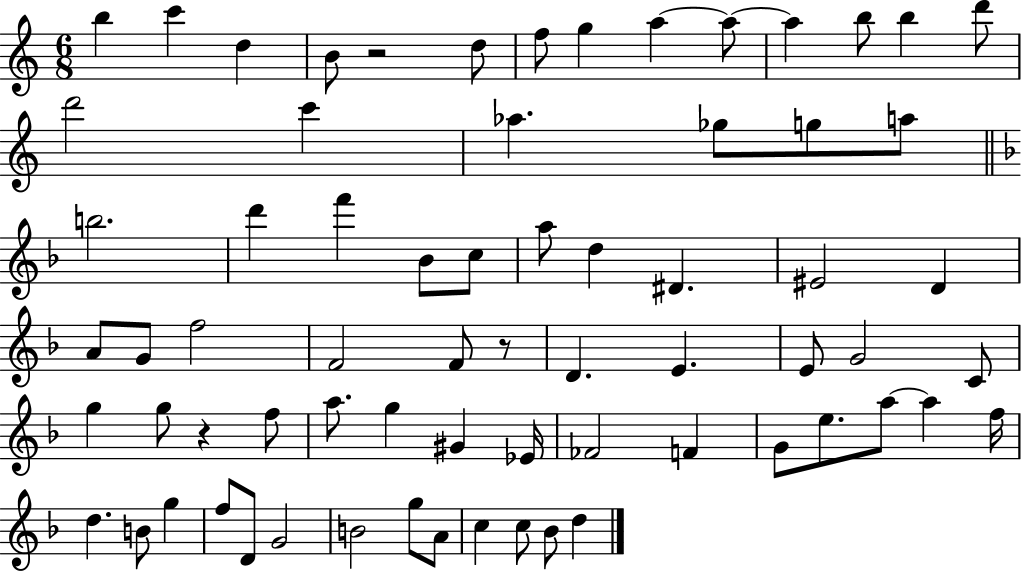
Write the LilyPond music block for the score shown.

{
  \clef treble
  \numericTimeSignature
  \time 6/8
  \key c \major
  b''4 c'''4 d''4 | b'8 r2 d''8 | f''8 g''4 a''4~ a''8~ | a''4 b''8 b''4 d'''8 | \break d'''2 c'''4 | aes''4. ges''8 g''8 a''8 | \bar "||" \break \key d \minor b''2. | d'''4 f'''4 bes'8 c''8 | a''8 d''4 dis'4. | eis'2 d'4 | \break a'8 g'8 f''2 | f'2 f'8 r8 | d'4. e'4. | e'8 g'2 c'8 | \break g''4 g''8 r4 f''8 | a''8. g''4 gis'4 ees'16 | fes'2 f'4 | g'8 e''8. a''8~ a''4 f''16 | \break d''4. b'8 g''4 | f''8 d'8 g'2 | b'2 g''8 a'8 | c''4 c''8 bes'8 d''4 | \break \bar "|."
}